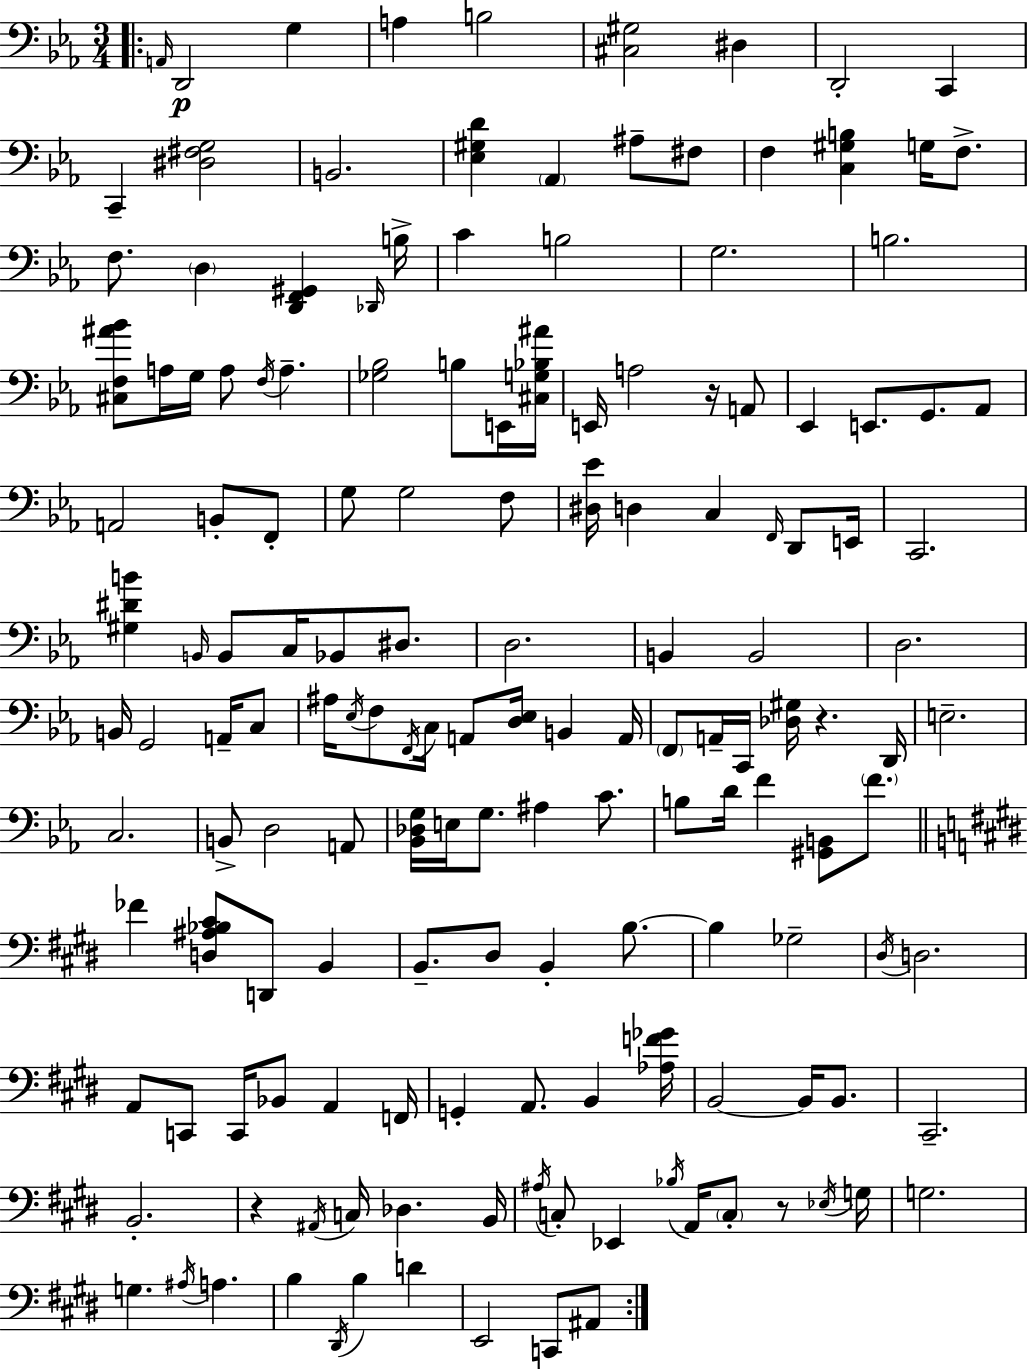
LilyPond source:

{
  \clef bass
  \numericTimeSignature
  \time 3/4
  \key ees \major
  \repeat volta 2 { \bar ".|:" \grace { a,16 }\p d,2 g4 | a4 b2 | <cis gis>2 dis4 | d,2-. c,4 | \break c,4-- <dis fis g>2 | b,2. | <ees gis d'>4 \parenthesize aes,4 ais8-- fis8 | f4 <c gis b>4 g16 f8.-> | \break f8. \parenthesize d4 <d, f, gis,>4 \grace { des,16 } b16-> | c'4 b2 | g2. | b2. | \break <cis f ais' bes'>8 a16 g16 a8 \acciaccatura { f16 } a4.-- | <ges bes>2 b8 e,16 <cis g bes ais'>16 | e,16 a2 r16 a,8 | ees,4 e,8. g,8. aes,8 | \break a,2 b,8-. f,8-. | g8 g2 f8 | <dis ees'>16 d4 c4 \grace { f,16 } d,8 e,16 | c,2. | \break <gis dis' b'>4 \grace { b,16 } b,8 c16 bes,8 dis8. | d2. | b,4 b,2 | d2. | \break b,16 g,2 a,16-- c8 | ais16 \acciaccatura { ees16 } f8 \acciaccatura { f,16 } c16 a,8 <d ees>16 b,4 a,16 | \parenthesize f,8 a,16-- c,16 <des gis>16 r4. d,16 | e2.-- | \break c2. | b,8-> d2 a,8 | <bes, des g>16 e16 g8. ais4 c'8. | b8 d'16 f'4 <gis, b,>8 \parenthesize f'8. | \break \bar "||" \break \key e \major fes'4 <d ais bes cis'>8 d,8 b,4 | b,8.-- dis8 b,4-. b8.~ | b4 ges2-- | \acciaccatura { dis16 } d2. | \break a,8 c,8 c,16 bes,8 a,4 f,16 | g,4-. a,8. b,4 <aes f' ges'>16 | b,2~ b,16 b,8. | cis,2.-- | \break b,2.-. | r4 \acciaccatura { ais,16 } c16 des4. b,16 | \acciaccatura { ais16 } c8-. ees,4 \acciaccatura { bes16 } a,16 \parenthesize c8-. r8 \acciaccatura { ees16 } g16 | g2. | \break g4. \acciaccatura { ais16 } a4. | b4 \acciaccatura { dis,16 } b4 d'4 | e,2 c,8 ais,8 | }
}